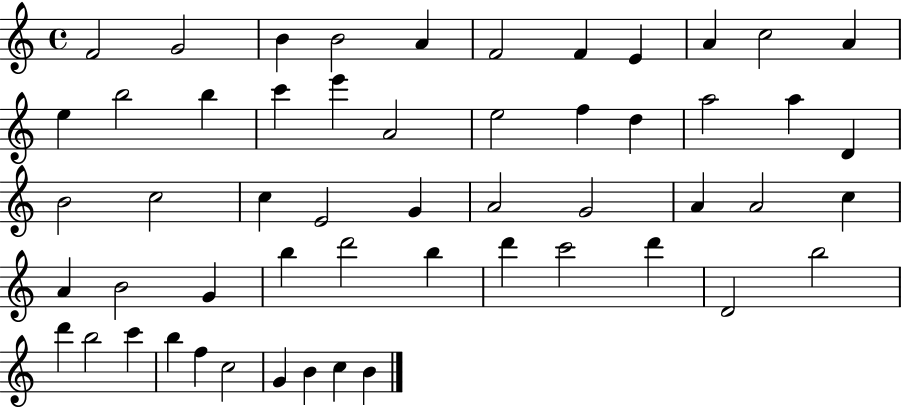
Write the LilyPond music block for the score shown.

{
  \clef treble
  \time 4/4
  \defaultTimeSignature
  \key c \major
  f'2 g'2 | b'4 b'2 a'4 | f'2 f'4 e'4 | a'4 c''2 a'4 | \break e''4 b''2 b''4 | c'''4 e'''4 a'2 | e''2 f''4 d''4 | a''2 a''4 d'4 | \break b'2 c''2 | c''4 e'2 g'4 | a'2 g'2 | a'4 a'2 c''4 | \break a'4 b'2 g'4 | b''4 d'''2 b''4 | d'''4 c'''2 d'''4 | d'2 b''2 | \break d'''4 b''2 c'''4 | b''4 f''4 c''2 | g'4 b'4 c''4 b'4 | \bar "|."
}